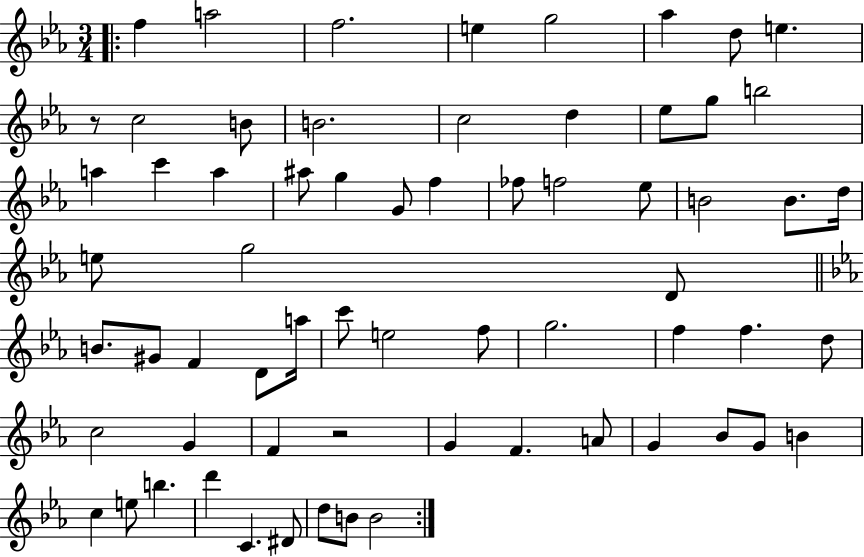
F5/q A5/h F5/h. E5/q G5/h Ab5/q D5/e E5/q. R/e C5/h B4/e B4/h. C5/h D5/q Eb5/e G5/e B5/h A5/q C6/q A5/q A#5/e G5/q G4/e F5/q Fb5/e F5/h Eb5/e B4/h B4/e. D5/s E5/e G5/h D4/e B4/e. G#4/e F4/q D4/e A5/s C6/e E5/h F5/e G5/h. F5/q F5/q. D5/e C5/h G4/q F4/q R/h G4/q F4/q. A4/e G4/q Bb4/e G4/e B4/q C5/q E5/e B5/q. D6/q C4/q. D#4/e D5/e B4/e B4/h